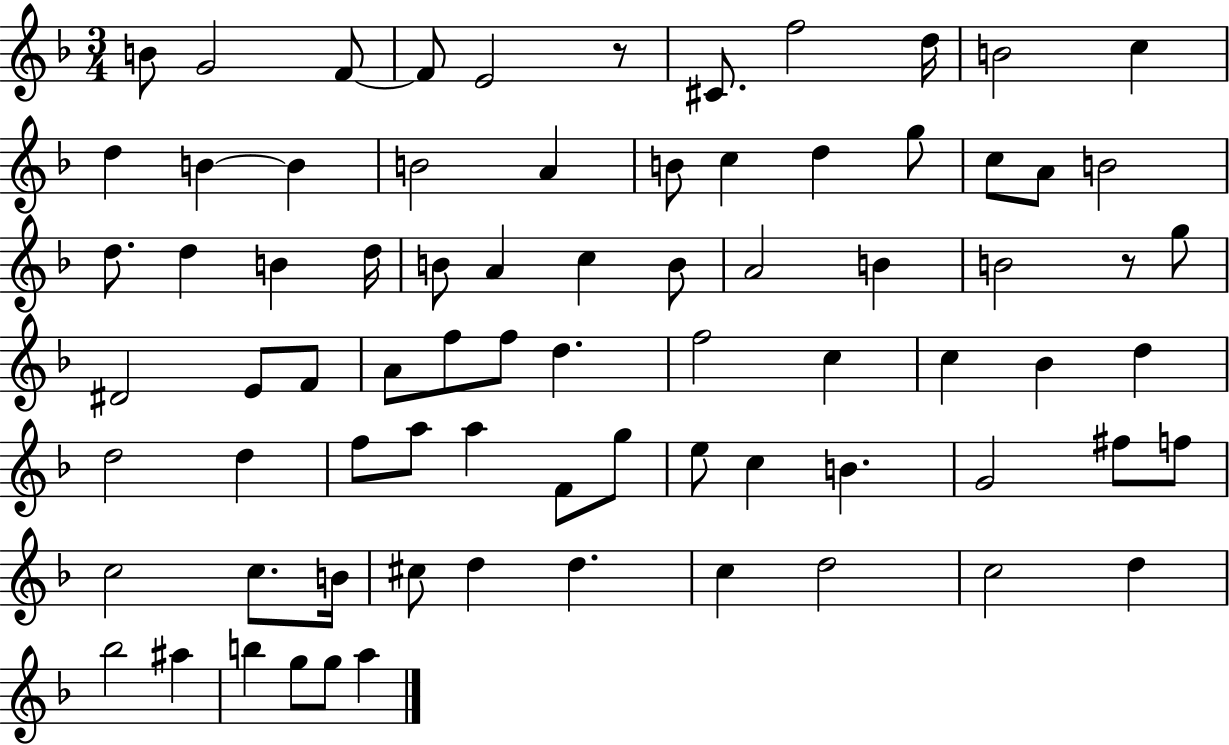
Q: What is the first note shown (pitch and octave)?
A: B4